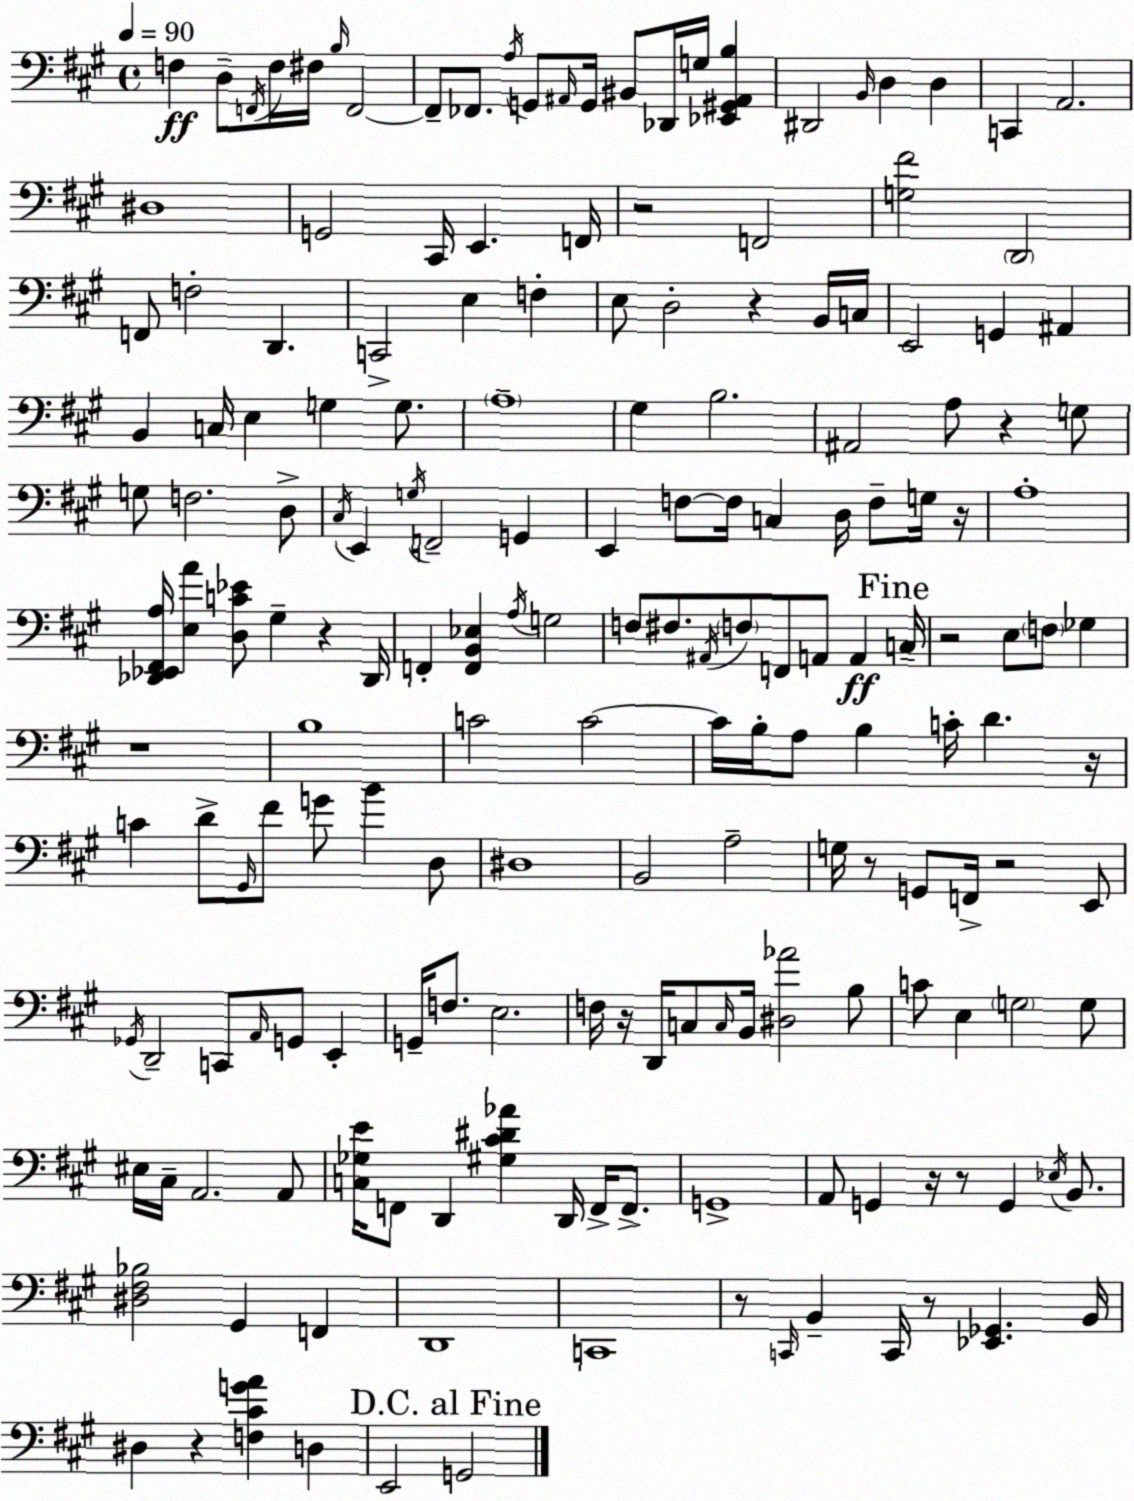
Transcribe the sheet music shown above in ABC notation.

X:1
T:
M:C
L:1/8
Q:1/4=90
K:A clef=bass
!ff!=F,2 !tenuto!D, {/=F,,/2} =F,/2 ^F,/2 {B,/2} =F,,4- | !tenuto!=F,, _F,,3/2 {/A,/2} =G,, {^A,,/2} =G,,/2 ^B,, _D,,/2 =G,/2 [_E,,^G,,^A,,=B,]2 | ^D,,4 {B,,/2} =D,2 =D,2 | =C,,2 A,,6 |
^D,8 | =G,,4 C,,/2 E,,3 =F,,/2 | z4 =F,,4 | [=G,F]4 D,,4 |
=F,, .=F,4 D,,3 | !accent!=C,,4 E,2 .=F,2 | E, .D,4 z2 B,,/2 =C,/2 | E,,4 =G,,2 ^A,,2 |
B,,2 =C,/2 E,2 =G,2 =G,3/2 | !tenuto!A,8 | G,2 B,6 | ^A,,4 =A, z2 =G, |
=G, =F,6 !accent!D, | {/C,/2} E,,2 {/=G,/2} !tenuto!=F,,4 =G,,2 | E,,2 =F,- =F,/2 =C,2 D,/2 !tenuto!=F, =G,/2 z/2 | .A,8 |
[_D,,_E,,F,,A,]/2 [=E,A]2 [=D,=C_E] !tenuto!G,2 z2 _D,,/2 | .=F,,2 [=F,,B,,_E,]2 {/A,/2} =G,4 | =F, ^F,3/2 {/^A,,/2} =F, =F,, =A,, !ff!=A,,2 !tenuto!=C,/2 "^Fine"| z4 E, =F, _G,2 |
z8 | B,8 | =C4 =C4- | =C/2 .B,/2 A, B,2 .=C/2 D3 z/2 |
=C2 !accent!D {G,,/2} F =G B2 D, | ^D,8 | B,,4 !tenuto!A,4 | =G,/2 z =G,, !accent!=F,,/2 z4 E,, |
{/_G,,/2} !tenuto!D,,4 =C,, {A,,/2} =G,, .E,,2 | !tenuto!=G,,/2 =F,3/2 E,6 | =F,/2 z/2 D,,/2 =C, {=C,/2} B,,/2 [^D,_A]4 B, | =C E,2 =G,4 =G, |
^E,/2 !tenuto!C,/2 A,,6 A,, | [=C,_G,E]/2 =F,, D,,2 [^G,^C^D_A]2 =D,,/2 !accent!=F,,/2 !accent!=F,,3/2 | !accent!=G,,8 | A,, =G,,2 z/2 z =G,,2 {/_E,/2} B,,3/2 |
[^D,F,_B,]4 G,,2 =F,,2 | D,,8 | =C,,8 | z {=C,,/2} !tenuto!B,,2 =C,,/2 z [_E,,_G,,]3 B,,/2 |
^D,2 z2 [=F,C=GA]2 =D,2 | E,,4 =G,,4 "^D.C. al Fine"|]